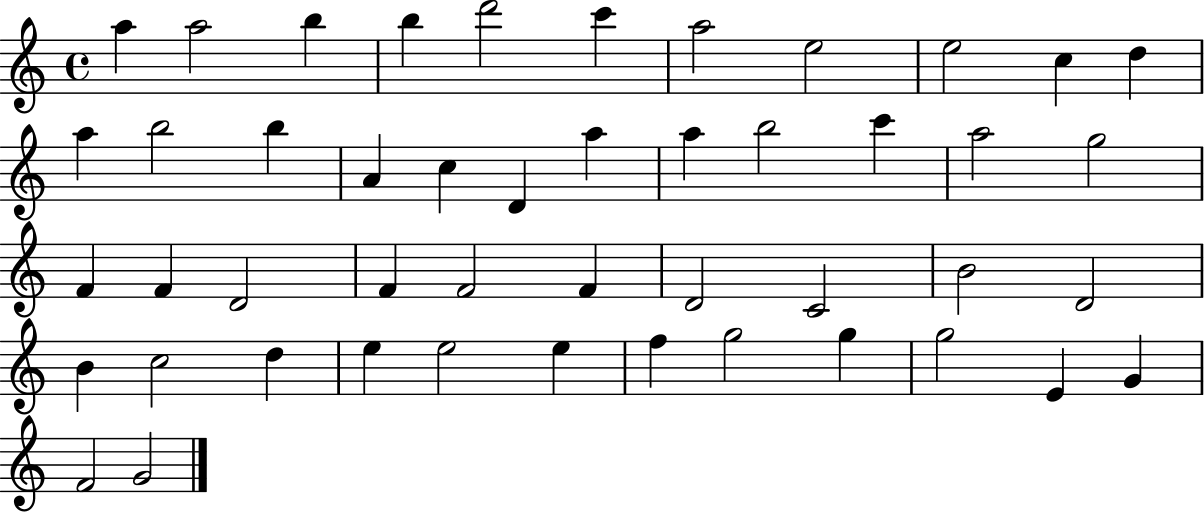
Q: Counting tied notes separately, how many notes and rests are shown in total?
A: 47